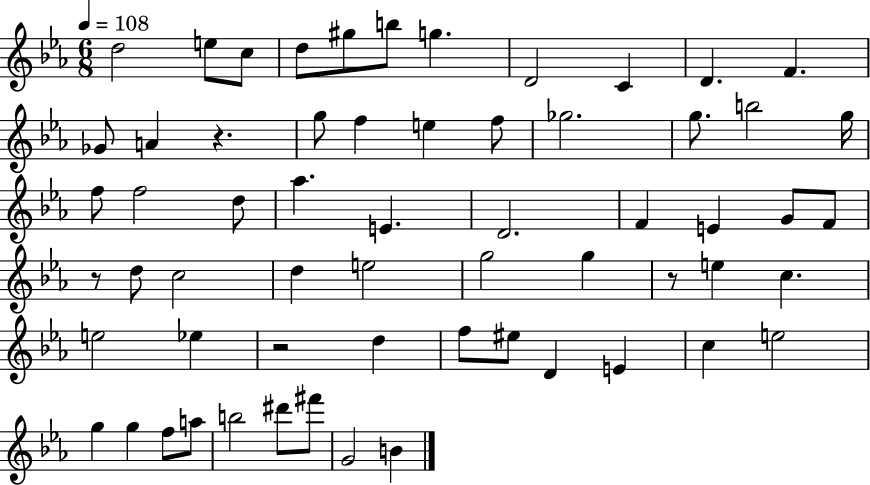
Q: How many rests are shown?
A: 4